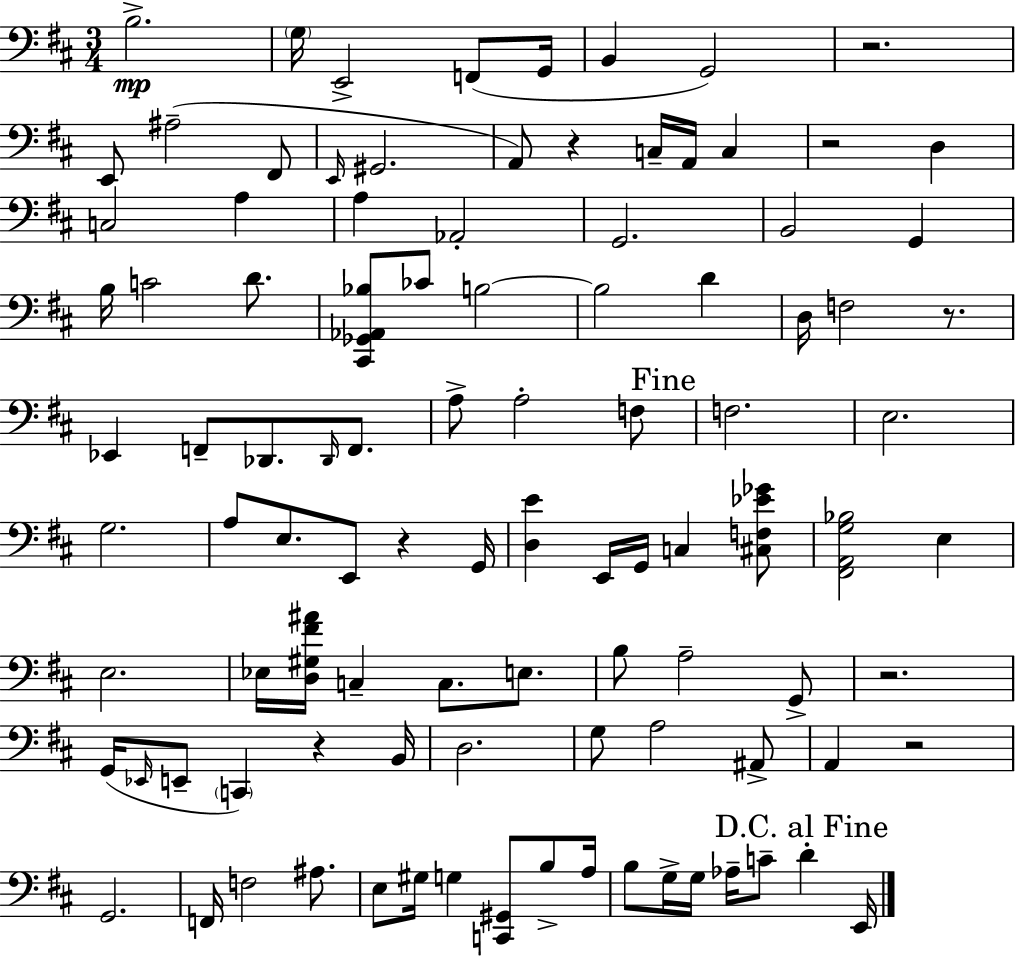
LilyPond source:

{
  \clef bass
  \numericTimeSignature
  \time 3/4
  \key d \major
  b2.->\mp | \parenthesize g16 e,2-> f,8( g,16 | b,4 g,2) | r2. | \break e,8 ais2--( fis,8 | \grace { e,16 } gis,2. | a,8) r4 c16-- a,16 c4 | r2 d4 | \break c2 a4 | a4 aes,2-. | g,2. | b,2 g,4 | \break b16 c'2 d'8. | <cis, ges, aes, bes>8 ces'8 b2~ | b2 d'4 | d16 f2 r8. | \break ees,4 f,8-- des,8. \grace { des,16 } f,8. | a8-> a2-. f8 | \once \override Score.RehearsalMark.break-visibility = #begin-of-line-invisible \once \override Score.RehearsalMark.self-alignment-X = #RIGHT \mark "Fine" f2. | e2. | \break g2. | a8 e8. e,8 r4 g,16 | <d e'>4 e,16 g,16 c4 <cis f ees' ges'>8 | <fis, a, g bes>2 e4 | \break e2. | ees16 <d gis fis' ais'>16 c4-- c8. e8. | b8 a2-- g,8-> | r2. | \break g,16( \grace { ees,16 } e,8-- \parenthesize c,4) r4 b,16 | d2. | g8 a2 ais,8-> | a,4 r2 | \break g,2. | f,16 f2 ais8. | e8 gis16 g4 <c, gis,>8 b8-> a16 | b8 g16-> g16 aes16-- c'8-- d'4-. e,16 | \break \once \override Score.RehearsalMark.break-visibility = #begin-of-line-invisible \once \override Score.RehearsalMark.self-alignment-X = #RIGHT \mark "D.C. al Fine" \bar "|."
}